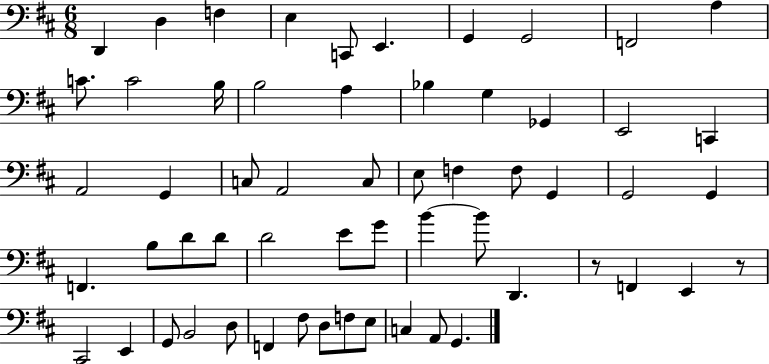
{
  \clef bass
  \numericTimeSignature
  \time 6/8
  \key d \major
  d,4 d4 f4 | e4 c,8 e,4. | g,4 g,2 | f,2 a4 | \break c'8. c'2 b16 | b2 a4 | bes4 g4 ges,4 | e,2 c,4 | \break a,2 g,4 | c8 a,2 c8 | e8 f4 f8 g,4 | g,2 g,4 | \break f,4. b8 d'8 d'8 | d'2 e'8 g'8 | b'4~ b'8 d,4. | r8 f,4 e,4 r8 | \break cis,2 e,4 | g,8 b,2 d8 | f,4 fis8 d8 f8 e8 | c4 a,8 g,4. | \break \bar "|."
}